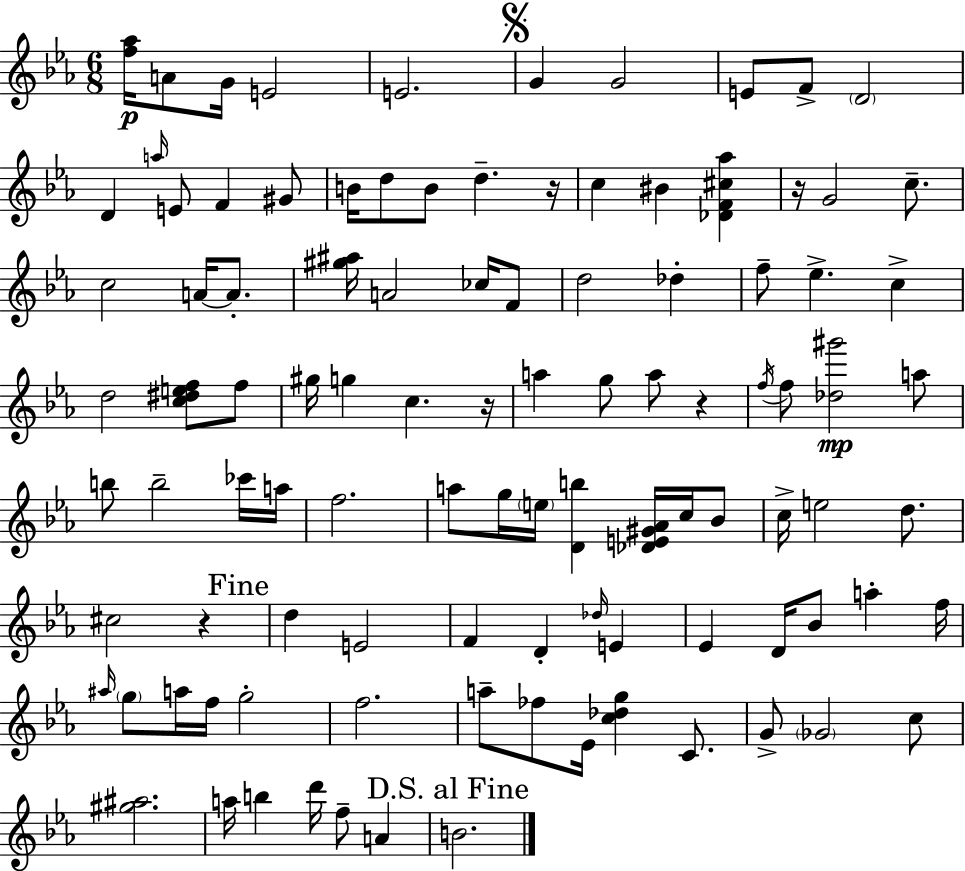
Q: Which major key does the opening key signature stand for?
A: Eb major